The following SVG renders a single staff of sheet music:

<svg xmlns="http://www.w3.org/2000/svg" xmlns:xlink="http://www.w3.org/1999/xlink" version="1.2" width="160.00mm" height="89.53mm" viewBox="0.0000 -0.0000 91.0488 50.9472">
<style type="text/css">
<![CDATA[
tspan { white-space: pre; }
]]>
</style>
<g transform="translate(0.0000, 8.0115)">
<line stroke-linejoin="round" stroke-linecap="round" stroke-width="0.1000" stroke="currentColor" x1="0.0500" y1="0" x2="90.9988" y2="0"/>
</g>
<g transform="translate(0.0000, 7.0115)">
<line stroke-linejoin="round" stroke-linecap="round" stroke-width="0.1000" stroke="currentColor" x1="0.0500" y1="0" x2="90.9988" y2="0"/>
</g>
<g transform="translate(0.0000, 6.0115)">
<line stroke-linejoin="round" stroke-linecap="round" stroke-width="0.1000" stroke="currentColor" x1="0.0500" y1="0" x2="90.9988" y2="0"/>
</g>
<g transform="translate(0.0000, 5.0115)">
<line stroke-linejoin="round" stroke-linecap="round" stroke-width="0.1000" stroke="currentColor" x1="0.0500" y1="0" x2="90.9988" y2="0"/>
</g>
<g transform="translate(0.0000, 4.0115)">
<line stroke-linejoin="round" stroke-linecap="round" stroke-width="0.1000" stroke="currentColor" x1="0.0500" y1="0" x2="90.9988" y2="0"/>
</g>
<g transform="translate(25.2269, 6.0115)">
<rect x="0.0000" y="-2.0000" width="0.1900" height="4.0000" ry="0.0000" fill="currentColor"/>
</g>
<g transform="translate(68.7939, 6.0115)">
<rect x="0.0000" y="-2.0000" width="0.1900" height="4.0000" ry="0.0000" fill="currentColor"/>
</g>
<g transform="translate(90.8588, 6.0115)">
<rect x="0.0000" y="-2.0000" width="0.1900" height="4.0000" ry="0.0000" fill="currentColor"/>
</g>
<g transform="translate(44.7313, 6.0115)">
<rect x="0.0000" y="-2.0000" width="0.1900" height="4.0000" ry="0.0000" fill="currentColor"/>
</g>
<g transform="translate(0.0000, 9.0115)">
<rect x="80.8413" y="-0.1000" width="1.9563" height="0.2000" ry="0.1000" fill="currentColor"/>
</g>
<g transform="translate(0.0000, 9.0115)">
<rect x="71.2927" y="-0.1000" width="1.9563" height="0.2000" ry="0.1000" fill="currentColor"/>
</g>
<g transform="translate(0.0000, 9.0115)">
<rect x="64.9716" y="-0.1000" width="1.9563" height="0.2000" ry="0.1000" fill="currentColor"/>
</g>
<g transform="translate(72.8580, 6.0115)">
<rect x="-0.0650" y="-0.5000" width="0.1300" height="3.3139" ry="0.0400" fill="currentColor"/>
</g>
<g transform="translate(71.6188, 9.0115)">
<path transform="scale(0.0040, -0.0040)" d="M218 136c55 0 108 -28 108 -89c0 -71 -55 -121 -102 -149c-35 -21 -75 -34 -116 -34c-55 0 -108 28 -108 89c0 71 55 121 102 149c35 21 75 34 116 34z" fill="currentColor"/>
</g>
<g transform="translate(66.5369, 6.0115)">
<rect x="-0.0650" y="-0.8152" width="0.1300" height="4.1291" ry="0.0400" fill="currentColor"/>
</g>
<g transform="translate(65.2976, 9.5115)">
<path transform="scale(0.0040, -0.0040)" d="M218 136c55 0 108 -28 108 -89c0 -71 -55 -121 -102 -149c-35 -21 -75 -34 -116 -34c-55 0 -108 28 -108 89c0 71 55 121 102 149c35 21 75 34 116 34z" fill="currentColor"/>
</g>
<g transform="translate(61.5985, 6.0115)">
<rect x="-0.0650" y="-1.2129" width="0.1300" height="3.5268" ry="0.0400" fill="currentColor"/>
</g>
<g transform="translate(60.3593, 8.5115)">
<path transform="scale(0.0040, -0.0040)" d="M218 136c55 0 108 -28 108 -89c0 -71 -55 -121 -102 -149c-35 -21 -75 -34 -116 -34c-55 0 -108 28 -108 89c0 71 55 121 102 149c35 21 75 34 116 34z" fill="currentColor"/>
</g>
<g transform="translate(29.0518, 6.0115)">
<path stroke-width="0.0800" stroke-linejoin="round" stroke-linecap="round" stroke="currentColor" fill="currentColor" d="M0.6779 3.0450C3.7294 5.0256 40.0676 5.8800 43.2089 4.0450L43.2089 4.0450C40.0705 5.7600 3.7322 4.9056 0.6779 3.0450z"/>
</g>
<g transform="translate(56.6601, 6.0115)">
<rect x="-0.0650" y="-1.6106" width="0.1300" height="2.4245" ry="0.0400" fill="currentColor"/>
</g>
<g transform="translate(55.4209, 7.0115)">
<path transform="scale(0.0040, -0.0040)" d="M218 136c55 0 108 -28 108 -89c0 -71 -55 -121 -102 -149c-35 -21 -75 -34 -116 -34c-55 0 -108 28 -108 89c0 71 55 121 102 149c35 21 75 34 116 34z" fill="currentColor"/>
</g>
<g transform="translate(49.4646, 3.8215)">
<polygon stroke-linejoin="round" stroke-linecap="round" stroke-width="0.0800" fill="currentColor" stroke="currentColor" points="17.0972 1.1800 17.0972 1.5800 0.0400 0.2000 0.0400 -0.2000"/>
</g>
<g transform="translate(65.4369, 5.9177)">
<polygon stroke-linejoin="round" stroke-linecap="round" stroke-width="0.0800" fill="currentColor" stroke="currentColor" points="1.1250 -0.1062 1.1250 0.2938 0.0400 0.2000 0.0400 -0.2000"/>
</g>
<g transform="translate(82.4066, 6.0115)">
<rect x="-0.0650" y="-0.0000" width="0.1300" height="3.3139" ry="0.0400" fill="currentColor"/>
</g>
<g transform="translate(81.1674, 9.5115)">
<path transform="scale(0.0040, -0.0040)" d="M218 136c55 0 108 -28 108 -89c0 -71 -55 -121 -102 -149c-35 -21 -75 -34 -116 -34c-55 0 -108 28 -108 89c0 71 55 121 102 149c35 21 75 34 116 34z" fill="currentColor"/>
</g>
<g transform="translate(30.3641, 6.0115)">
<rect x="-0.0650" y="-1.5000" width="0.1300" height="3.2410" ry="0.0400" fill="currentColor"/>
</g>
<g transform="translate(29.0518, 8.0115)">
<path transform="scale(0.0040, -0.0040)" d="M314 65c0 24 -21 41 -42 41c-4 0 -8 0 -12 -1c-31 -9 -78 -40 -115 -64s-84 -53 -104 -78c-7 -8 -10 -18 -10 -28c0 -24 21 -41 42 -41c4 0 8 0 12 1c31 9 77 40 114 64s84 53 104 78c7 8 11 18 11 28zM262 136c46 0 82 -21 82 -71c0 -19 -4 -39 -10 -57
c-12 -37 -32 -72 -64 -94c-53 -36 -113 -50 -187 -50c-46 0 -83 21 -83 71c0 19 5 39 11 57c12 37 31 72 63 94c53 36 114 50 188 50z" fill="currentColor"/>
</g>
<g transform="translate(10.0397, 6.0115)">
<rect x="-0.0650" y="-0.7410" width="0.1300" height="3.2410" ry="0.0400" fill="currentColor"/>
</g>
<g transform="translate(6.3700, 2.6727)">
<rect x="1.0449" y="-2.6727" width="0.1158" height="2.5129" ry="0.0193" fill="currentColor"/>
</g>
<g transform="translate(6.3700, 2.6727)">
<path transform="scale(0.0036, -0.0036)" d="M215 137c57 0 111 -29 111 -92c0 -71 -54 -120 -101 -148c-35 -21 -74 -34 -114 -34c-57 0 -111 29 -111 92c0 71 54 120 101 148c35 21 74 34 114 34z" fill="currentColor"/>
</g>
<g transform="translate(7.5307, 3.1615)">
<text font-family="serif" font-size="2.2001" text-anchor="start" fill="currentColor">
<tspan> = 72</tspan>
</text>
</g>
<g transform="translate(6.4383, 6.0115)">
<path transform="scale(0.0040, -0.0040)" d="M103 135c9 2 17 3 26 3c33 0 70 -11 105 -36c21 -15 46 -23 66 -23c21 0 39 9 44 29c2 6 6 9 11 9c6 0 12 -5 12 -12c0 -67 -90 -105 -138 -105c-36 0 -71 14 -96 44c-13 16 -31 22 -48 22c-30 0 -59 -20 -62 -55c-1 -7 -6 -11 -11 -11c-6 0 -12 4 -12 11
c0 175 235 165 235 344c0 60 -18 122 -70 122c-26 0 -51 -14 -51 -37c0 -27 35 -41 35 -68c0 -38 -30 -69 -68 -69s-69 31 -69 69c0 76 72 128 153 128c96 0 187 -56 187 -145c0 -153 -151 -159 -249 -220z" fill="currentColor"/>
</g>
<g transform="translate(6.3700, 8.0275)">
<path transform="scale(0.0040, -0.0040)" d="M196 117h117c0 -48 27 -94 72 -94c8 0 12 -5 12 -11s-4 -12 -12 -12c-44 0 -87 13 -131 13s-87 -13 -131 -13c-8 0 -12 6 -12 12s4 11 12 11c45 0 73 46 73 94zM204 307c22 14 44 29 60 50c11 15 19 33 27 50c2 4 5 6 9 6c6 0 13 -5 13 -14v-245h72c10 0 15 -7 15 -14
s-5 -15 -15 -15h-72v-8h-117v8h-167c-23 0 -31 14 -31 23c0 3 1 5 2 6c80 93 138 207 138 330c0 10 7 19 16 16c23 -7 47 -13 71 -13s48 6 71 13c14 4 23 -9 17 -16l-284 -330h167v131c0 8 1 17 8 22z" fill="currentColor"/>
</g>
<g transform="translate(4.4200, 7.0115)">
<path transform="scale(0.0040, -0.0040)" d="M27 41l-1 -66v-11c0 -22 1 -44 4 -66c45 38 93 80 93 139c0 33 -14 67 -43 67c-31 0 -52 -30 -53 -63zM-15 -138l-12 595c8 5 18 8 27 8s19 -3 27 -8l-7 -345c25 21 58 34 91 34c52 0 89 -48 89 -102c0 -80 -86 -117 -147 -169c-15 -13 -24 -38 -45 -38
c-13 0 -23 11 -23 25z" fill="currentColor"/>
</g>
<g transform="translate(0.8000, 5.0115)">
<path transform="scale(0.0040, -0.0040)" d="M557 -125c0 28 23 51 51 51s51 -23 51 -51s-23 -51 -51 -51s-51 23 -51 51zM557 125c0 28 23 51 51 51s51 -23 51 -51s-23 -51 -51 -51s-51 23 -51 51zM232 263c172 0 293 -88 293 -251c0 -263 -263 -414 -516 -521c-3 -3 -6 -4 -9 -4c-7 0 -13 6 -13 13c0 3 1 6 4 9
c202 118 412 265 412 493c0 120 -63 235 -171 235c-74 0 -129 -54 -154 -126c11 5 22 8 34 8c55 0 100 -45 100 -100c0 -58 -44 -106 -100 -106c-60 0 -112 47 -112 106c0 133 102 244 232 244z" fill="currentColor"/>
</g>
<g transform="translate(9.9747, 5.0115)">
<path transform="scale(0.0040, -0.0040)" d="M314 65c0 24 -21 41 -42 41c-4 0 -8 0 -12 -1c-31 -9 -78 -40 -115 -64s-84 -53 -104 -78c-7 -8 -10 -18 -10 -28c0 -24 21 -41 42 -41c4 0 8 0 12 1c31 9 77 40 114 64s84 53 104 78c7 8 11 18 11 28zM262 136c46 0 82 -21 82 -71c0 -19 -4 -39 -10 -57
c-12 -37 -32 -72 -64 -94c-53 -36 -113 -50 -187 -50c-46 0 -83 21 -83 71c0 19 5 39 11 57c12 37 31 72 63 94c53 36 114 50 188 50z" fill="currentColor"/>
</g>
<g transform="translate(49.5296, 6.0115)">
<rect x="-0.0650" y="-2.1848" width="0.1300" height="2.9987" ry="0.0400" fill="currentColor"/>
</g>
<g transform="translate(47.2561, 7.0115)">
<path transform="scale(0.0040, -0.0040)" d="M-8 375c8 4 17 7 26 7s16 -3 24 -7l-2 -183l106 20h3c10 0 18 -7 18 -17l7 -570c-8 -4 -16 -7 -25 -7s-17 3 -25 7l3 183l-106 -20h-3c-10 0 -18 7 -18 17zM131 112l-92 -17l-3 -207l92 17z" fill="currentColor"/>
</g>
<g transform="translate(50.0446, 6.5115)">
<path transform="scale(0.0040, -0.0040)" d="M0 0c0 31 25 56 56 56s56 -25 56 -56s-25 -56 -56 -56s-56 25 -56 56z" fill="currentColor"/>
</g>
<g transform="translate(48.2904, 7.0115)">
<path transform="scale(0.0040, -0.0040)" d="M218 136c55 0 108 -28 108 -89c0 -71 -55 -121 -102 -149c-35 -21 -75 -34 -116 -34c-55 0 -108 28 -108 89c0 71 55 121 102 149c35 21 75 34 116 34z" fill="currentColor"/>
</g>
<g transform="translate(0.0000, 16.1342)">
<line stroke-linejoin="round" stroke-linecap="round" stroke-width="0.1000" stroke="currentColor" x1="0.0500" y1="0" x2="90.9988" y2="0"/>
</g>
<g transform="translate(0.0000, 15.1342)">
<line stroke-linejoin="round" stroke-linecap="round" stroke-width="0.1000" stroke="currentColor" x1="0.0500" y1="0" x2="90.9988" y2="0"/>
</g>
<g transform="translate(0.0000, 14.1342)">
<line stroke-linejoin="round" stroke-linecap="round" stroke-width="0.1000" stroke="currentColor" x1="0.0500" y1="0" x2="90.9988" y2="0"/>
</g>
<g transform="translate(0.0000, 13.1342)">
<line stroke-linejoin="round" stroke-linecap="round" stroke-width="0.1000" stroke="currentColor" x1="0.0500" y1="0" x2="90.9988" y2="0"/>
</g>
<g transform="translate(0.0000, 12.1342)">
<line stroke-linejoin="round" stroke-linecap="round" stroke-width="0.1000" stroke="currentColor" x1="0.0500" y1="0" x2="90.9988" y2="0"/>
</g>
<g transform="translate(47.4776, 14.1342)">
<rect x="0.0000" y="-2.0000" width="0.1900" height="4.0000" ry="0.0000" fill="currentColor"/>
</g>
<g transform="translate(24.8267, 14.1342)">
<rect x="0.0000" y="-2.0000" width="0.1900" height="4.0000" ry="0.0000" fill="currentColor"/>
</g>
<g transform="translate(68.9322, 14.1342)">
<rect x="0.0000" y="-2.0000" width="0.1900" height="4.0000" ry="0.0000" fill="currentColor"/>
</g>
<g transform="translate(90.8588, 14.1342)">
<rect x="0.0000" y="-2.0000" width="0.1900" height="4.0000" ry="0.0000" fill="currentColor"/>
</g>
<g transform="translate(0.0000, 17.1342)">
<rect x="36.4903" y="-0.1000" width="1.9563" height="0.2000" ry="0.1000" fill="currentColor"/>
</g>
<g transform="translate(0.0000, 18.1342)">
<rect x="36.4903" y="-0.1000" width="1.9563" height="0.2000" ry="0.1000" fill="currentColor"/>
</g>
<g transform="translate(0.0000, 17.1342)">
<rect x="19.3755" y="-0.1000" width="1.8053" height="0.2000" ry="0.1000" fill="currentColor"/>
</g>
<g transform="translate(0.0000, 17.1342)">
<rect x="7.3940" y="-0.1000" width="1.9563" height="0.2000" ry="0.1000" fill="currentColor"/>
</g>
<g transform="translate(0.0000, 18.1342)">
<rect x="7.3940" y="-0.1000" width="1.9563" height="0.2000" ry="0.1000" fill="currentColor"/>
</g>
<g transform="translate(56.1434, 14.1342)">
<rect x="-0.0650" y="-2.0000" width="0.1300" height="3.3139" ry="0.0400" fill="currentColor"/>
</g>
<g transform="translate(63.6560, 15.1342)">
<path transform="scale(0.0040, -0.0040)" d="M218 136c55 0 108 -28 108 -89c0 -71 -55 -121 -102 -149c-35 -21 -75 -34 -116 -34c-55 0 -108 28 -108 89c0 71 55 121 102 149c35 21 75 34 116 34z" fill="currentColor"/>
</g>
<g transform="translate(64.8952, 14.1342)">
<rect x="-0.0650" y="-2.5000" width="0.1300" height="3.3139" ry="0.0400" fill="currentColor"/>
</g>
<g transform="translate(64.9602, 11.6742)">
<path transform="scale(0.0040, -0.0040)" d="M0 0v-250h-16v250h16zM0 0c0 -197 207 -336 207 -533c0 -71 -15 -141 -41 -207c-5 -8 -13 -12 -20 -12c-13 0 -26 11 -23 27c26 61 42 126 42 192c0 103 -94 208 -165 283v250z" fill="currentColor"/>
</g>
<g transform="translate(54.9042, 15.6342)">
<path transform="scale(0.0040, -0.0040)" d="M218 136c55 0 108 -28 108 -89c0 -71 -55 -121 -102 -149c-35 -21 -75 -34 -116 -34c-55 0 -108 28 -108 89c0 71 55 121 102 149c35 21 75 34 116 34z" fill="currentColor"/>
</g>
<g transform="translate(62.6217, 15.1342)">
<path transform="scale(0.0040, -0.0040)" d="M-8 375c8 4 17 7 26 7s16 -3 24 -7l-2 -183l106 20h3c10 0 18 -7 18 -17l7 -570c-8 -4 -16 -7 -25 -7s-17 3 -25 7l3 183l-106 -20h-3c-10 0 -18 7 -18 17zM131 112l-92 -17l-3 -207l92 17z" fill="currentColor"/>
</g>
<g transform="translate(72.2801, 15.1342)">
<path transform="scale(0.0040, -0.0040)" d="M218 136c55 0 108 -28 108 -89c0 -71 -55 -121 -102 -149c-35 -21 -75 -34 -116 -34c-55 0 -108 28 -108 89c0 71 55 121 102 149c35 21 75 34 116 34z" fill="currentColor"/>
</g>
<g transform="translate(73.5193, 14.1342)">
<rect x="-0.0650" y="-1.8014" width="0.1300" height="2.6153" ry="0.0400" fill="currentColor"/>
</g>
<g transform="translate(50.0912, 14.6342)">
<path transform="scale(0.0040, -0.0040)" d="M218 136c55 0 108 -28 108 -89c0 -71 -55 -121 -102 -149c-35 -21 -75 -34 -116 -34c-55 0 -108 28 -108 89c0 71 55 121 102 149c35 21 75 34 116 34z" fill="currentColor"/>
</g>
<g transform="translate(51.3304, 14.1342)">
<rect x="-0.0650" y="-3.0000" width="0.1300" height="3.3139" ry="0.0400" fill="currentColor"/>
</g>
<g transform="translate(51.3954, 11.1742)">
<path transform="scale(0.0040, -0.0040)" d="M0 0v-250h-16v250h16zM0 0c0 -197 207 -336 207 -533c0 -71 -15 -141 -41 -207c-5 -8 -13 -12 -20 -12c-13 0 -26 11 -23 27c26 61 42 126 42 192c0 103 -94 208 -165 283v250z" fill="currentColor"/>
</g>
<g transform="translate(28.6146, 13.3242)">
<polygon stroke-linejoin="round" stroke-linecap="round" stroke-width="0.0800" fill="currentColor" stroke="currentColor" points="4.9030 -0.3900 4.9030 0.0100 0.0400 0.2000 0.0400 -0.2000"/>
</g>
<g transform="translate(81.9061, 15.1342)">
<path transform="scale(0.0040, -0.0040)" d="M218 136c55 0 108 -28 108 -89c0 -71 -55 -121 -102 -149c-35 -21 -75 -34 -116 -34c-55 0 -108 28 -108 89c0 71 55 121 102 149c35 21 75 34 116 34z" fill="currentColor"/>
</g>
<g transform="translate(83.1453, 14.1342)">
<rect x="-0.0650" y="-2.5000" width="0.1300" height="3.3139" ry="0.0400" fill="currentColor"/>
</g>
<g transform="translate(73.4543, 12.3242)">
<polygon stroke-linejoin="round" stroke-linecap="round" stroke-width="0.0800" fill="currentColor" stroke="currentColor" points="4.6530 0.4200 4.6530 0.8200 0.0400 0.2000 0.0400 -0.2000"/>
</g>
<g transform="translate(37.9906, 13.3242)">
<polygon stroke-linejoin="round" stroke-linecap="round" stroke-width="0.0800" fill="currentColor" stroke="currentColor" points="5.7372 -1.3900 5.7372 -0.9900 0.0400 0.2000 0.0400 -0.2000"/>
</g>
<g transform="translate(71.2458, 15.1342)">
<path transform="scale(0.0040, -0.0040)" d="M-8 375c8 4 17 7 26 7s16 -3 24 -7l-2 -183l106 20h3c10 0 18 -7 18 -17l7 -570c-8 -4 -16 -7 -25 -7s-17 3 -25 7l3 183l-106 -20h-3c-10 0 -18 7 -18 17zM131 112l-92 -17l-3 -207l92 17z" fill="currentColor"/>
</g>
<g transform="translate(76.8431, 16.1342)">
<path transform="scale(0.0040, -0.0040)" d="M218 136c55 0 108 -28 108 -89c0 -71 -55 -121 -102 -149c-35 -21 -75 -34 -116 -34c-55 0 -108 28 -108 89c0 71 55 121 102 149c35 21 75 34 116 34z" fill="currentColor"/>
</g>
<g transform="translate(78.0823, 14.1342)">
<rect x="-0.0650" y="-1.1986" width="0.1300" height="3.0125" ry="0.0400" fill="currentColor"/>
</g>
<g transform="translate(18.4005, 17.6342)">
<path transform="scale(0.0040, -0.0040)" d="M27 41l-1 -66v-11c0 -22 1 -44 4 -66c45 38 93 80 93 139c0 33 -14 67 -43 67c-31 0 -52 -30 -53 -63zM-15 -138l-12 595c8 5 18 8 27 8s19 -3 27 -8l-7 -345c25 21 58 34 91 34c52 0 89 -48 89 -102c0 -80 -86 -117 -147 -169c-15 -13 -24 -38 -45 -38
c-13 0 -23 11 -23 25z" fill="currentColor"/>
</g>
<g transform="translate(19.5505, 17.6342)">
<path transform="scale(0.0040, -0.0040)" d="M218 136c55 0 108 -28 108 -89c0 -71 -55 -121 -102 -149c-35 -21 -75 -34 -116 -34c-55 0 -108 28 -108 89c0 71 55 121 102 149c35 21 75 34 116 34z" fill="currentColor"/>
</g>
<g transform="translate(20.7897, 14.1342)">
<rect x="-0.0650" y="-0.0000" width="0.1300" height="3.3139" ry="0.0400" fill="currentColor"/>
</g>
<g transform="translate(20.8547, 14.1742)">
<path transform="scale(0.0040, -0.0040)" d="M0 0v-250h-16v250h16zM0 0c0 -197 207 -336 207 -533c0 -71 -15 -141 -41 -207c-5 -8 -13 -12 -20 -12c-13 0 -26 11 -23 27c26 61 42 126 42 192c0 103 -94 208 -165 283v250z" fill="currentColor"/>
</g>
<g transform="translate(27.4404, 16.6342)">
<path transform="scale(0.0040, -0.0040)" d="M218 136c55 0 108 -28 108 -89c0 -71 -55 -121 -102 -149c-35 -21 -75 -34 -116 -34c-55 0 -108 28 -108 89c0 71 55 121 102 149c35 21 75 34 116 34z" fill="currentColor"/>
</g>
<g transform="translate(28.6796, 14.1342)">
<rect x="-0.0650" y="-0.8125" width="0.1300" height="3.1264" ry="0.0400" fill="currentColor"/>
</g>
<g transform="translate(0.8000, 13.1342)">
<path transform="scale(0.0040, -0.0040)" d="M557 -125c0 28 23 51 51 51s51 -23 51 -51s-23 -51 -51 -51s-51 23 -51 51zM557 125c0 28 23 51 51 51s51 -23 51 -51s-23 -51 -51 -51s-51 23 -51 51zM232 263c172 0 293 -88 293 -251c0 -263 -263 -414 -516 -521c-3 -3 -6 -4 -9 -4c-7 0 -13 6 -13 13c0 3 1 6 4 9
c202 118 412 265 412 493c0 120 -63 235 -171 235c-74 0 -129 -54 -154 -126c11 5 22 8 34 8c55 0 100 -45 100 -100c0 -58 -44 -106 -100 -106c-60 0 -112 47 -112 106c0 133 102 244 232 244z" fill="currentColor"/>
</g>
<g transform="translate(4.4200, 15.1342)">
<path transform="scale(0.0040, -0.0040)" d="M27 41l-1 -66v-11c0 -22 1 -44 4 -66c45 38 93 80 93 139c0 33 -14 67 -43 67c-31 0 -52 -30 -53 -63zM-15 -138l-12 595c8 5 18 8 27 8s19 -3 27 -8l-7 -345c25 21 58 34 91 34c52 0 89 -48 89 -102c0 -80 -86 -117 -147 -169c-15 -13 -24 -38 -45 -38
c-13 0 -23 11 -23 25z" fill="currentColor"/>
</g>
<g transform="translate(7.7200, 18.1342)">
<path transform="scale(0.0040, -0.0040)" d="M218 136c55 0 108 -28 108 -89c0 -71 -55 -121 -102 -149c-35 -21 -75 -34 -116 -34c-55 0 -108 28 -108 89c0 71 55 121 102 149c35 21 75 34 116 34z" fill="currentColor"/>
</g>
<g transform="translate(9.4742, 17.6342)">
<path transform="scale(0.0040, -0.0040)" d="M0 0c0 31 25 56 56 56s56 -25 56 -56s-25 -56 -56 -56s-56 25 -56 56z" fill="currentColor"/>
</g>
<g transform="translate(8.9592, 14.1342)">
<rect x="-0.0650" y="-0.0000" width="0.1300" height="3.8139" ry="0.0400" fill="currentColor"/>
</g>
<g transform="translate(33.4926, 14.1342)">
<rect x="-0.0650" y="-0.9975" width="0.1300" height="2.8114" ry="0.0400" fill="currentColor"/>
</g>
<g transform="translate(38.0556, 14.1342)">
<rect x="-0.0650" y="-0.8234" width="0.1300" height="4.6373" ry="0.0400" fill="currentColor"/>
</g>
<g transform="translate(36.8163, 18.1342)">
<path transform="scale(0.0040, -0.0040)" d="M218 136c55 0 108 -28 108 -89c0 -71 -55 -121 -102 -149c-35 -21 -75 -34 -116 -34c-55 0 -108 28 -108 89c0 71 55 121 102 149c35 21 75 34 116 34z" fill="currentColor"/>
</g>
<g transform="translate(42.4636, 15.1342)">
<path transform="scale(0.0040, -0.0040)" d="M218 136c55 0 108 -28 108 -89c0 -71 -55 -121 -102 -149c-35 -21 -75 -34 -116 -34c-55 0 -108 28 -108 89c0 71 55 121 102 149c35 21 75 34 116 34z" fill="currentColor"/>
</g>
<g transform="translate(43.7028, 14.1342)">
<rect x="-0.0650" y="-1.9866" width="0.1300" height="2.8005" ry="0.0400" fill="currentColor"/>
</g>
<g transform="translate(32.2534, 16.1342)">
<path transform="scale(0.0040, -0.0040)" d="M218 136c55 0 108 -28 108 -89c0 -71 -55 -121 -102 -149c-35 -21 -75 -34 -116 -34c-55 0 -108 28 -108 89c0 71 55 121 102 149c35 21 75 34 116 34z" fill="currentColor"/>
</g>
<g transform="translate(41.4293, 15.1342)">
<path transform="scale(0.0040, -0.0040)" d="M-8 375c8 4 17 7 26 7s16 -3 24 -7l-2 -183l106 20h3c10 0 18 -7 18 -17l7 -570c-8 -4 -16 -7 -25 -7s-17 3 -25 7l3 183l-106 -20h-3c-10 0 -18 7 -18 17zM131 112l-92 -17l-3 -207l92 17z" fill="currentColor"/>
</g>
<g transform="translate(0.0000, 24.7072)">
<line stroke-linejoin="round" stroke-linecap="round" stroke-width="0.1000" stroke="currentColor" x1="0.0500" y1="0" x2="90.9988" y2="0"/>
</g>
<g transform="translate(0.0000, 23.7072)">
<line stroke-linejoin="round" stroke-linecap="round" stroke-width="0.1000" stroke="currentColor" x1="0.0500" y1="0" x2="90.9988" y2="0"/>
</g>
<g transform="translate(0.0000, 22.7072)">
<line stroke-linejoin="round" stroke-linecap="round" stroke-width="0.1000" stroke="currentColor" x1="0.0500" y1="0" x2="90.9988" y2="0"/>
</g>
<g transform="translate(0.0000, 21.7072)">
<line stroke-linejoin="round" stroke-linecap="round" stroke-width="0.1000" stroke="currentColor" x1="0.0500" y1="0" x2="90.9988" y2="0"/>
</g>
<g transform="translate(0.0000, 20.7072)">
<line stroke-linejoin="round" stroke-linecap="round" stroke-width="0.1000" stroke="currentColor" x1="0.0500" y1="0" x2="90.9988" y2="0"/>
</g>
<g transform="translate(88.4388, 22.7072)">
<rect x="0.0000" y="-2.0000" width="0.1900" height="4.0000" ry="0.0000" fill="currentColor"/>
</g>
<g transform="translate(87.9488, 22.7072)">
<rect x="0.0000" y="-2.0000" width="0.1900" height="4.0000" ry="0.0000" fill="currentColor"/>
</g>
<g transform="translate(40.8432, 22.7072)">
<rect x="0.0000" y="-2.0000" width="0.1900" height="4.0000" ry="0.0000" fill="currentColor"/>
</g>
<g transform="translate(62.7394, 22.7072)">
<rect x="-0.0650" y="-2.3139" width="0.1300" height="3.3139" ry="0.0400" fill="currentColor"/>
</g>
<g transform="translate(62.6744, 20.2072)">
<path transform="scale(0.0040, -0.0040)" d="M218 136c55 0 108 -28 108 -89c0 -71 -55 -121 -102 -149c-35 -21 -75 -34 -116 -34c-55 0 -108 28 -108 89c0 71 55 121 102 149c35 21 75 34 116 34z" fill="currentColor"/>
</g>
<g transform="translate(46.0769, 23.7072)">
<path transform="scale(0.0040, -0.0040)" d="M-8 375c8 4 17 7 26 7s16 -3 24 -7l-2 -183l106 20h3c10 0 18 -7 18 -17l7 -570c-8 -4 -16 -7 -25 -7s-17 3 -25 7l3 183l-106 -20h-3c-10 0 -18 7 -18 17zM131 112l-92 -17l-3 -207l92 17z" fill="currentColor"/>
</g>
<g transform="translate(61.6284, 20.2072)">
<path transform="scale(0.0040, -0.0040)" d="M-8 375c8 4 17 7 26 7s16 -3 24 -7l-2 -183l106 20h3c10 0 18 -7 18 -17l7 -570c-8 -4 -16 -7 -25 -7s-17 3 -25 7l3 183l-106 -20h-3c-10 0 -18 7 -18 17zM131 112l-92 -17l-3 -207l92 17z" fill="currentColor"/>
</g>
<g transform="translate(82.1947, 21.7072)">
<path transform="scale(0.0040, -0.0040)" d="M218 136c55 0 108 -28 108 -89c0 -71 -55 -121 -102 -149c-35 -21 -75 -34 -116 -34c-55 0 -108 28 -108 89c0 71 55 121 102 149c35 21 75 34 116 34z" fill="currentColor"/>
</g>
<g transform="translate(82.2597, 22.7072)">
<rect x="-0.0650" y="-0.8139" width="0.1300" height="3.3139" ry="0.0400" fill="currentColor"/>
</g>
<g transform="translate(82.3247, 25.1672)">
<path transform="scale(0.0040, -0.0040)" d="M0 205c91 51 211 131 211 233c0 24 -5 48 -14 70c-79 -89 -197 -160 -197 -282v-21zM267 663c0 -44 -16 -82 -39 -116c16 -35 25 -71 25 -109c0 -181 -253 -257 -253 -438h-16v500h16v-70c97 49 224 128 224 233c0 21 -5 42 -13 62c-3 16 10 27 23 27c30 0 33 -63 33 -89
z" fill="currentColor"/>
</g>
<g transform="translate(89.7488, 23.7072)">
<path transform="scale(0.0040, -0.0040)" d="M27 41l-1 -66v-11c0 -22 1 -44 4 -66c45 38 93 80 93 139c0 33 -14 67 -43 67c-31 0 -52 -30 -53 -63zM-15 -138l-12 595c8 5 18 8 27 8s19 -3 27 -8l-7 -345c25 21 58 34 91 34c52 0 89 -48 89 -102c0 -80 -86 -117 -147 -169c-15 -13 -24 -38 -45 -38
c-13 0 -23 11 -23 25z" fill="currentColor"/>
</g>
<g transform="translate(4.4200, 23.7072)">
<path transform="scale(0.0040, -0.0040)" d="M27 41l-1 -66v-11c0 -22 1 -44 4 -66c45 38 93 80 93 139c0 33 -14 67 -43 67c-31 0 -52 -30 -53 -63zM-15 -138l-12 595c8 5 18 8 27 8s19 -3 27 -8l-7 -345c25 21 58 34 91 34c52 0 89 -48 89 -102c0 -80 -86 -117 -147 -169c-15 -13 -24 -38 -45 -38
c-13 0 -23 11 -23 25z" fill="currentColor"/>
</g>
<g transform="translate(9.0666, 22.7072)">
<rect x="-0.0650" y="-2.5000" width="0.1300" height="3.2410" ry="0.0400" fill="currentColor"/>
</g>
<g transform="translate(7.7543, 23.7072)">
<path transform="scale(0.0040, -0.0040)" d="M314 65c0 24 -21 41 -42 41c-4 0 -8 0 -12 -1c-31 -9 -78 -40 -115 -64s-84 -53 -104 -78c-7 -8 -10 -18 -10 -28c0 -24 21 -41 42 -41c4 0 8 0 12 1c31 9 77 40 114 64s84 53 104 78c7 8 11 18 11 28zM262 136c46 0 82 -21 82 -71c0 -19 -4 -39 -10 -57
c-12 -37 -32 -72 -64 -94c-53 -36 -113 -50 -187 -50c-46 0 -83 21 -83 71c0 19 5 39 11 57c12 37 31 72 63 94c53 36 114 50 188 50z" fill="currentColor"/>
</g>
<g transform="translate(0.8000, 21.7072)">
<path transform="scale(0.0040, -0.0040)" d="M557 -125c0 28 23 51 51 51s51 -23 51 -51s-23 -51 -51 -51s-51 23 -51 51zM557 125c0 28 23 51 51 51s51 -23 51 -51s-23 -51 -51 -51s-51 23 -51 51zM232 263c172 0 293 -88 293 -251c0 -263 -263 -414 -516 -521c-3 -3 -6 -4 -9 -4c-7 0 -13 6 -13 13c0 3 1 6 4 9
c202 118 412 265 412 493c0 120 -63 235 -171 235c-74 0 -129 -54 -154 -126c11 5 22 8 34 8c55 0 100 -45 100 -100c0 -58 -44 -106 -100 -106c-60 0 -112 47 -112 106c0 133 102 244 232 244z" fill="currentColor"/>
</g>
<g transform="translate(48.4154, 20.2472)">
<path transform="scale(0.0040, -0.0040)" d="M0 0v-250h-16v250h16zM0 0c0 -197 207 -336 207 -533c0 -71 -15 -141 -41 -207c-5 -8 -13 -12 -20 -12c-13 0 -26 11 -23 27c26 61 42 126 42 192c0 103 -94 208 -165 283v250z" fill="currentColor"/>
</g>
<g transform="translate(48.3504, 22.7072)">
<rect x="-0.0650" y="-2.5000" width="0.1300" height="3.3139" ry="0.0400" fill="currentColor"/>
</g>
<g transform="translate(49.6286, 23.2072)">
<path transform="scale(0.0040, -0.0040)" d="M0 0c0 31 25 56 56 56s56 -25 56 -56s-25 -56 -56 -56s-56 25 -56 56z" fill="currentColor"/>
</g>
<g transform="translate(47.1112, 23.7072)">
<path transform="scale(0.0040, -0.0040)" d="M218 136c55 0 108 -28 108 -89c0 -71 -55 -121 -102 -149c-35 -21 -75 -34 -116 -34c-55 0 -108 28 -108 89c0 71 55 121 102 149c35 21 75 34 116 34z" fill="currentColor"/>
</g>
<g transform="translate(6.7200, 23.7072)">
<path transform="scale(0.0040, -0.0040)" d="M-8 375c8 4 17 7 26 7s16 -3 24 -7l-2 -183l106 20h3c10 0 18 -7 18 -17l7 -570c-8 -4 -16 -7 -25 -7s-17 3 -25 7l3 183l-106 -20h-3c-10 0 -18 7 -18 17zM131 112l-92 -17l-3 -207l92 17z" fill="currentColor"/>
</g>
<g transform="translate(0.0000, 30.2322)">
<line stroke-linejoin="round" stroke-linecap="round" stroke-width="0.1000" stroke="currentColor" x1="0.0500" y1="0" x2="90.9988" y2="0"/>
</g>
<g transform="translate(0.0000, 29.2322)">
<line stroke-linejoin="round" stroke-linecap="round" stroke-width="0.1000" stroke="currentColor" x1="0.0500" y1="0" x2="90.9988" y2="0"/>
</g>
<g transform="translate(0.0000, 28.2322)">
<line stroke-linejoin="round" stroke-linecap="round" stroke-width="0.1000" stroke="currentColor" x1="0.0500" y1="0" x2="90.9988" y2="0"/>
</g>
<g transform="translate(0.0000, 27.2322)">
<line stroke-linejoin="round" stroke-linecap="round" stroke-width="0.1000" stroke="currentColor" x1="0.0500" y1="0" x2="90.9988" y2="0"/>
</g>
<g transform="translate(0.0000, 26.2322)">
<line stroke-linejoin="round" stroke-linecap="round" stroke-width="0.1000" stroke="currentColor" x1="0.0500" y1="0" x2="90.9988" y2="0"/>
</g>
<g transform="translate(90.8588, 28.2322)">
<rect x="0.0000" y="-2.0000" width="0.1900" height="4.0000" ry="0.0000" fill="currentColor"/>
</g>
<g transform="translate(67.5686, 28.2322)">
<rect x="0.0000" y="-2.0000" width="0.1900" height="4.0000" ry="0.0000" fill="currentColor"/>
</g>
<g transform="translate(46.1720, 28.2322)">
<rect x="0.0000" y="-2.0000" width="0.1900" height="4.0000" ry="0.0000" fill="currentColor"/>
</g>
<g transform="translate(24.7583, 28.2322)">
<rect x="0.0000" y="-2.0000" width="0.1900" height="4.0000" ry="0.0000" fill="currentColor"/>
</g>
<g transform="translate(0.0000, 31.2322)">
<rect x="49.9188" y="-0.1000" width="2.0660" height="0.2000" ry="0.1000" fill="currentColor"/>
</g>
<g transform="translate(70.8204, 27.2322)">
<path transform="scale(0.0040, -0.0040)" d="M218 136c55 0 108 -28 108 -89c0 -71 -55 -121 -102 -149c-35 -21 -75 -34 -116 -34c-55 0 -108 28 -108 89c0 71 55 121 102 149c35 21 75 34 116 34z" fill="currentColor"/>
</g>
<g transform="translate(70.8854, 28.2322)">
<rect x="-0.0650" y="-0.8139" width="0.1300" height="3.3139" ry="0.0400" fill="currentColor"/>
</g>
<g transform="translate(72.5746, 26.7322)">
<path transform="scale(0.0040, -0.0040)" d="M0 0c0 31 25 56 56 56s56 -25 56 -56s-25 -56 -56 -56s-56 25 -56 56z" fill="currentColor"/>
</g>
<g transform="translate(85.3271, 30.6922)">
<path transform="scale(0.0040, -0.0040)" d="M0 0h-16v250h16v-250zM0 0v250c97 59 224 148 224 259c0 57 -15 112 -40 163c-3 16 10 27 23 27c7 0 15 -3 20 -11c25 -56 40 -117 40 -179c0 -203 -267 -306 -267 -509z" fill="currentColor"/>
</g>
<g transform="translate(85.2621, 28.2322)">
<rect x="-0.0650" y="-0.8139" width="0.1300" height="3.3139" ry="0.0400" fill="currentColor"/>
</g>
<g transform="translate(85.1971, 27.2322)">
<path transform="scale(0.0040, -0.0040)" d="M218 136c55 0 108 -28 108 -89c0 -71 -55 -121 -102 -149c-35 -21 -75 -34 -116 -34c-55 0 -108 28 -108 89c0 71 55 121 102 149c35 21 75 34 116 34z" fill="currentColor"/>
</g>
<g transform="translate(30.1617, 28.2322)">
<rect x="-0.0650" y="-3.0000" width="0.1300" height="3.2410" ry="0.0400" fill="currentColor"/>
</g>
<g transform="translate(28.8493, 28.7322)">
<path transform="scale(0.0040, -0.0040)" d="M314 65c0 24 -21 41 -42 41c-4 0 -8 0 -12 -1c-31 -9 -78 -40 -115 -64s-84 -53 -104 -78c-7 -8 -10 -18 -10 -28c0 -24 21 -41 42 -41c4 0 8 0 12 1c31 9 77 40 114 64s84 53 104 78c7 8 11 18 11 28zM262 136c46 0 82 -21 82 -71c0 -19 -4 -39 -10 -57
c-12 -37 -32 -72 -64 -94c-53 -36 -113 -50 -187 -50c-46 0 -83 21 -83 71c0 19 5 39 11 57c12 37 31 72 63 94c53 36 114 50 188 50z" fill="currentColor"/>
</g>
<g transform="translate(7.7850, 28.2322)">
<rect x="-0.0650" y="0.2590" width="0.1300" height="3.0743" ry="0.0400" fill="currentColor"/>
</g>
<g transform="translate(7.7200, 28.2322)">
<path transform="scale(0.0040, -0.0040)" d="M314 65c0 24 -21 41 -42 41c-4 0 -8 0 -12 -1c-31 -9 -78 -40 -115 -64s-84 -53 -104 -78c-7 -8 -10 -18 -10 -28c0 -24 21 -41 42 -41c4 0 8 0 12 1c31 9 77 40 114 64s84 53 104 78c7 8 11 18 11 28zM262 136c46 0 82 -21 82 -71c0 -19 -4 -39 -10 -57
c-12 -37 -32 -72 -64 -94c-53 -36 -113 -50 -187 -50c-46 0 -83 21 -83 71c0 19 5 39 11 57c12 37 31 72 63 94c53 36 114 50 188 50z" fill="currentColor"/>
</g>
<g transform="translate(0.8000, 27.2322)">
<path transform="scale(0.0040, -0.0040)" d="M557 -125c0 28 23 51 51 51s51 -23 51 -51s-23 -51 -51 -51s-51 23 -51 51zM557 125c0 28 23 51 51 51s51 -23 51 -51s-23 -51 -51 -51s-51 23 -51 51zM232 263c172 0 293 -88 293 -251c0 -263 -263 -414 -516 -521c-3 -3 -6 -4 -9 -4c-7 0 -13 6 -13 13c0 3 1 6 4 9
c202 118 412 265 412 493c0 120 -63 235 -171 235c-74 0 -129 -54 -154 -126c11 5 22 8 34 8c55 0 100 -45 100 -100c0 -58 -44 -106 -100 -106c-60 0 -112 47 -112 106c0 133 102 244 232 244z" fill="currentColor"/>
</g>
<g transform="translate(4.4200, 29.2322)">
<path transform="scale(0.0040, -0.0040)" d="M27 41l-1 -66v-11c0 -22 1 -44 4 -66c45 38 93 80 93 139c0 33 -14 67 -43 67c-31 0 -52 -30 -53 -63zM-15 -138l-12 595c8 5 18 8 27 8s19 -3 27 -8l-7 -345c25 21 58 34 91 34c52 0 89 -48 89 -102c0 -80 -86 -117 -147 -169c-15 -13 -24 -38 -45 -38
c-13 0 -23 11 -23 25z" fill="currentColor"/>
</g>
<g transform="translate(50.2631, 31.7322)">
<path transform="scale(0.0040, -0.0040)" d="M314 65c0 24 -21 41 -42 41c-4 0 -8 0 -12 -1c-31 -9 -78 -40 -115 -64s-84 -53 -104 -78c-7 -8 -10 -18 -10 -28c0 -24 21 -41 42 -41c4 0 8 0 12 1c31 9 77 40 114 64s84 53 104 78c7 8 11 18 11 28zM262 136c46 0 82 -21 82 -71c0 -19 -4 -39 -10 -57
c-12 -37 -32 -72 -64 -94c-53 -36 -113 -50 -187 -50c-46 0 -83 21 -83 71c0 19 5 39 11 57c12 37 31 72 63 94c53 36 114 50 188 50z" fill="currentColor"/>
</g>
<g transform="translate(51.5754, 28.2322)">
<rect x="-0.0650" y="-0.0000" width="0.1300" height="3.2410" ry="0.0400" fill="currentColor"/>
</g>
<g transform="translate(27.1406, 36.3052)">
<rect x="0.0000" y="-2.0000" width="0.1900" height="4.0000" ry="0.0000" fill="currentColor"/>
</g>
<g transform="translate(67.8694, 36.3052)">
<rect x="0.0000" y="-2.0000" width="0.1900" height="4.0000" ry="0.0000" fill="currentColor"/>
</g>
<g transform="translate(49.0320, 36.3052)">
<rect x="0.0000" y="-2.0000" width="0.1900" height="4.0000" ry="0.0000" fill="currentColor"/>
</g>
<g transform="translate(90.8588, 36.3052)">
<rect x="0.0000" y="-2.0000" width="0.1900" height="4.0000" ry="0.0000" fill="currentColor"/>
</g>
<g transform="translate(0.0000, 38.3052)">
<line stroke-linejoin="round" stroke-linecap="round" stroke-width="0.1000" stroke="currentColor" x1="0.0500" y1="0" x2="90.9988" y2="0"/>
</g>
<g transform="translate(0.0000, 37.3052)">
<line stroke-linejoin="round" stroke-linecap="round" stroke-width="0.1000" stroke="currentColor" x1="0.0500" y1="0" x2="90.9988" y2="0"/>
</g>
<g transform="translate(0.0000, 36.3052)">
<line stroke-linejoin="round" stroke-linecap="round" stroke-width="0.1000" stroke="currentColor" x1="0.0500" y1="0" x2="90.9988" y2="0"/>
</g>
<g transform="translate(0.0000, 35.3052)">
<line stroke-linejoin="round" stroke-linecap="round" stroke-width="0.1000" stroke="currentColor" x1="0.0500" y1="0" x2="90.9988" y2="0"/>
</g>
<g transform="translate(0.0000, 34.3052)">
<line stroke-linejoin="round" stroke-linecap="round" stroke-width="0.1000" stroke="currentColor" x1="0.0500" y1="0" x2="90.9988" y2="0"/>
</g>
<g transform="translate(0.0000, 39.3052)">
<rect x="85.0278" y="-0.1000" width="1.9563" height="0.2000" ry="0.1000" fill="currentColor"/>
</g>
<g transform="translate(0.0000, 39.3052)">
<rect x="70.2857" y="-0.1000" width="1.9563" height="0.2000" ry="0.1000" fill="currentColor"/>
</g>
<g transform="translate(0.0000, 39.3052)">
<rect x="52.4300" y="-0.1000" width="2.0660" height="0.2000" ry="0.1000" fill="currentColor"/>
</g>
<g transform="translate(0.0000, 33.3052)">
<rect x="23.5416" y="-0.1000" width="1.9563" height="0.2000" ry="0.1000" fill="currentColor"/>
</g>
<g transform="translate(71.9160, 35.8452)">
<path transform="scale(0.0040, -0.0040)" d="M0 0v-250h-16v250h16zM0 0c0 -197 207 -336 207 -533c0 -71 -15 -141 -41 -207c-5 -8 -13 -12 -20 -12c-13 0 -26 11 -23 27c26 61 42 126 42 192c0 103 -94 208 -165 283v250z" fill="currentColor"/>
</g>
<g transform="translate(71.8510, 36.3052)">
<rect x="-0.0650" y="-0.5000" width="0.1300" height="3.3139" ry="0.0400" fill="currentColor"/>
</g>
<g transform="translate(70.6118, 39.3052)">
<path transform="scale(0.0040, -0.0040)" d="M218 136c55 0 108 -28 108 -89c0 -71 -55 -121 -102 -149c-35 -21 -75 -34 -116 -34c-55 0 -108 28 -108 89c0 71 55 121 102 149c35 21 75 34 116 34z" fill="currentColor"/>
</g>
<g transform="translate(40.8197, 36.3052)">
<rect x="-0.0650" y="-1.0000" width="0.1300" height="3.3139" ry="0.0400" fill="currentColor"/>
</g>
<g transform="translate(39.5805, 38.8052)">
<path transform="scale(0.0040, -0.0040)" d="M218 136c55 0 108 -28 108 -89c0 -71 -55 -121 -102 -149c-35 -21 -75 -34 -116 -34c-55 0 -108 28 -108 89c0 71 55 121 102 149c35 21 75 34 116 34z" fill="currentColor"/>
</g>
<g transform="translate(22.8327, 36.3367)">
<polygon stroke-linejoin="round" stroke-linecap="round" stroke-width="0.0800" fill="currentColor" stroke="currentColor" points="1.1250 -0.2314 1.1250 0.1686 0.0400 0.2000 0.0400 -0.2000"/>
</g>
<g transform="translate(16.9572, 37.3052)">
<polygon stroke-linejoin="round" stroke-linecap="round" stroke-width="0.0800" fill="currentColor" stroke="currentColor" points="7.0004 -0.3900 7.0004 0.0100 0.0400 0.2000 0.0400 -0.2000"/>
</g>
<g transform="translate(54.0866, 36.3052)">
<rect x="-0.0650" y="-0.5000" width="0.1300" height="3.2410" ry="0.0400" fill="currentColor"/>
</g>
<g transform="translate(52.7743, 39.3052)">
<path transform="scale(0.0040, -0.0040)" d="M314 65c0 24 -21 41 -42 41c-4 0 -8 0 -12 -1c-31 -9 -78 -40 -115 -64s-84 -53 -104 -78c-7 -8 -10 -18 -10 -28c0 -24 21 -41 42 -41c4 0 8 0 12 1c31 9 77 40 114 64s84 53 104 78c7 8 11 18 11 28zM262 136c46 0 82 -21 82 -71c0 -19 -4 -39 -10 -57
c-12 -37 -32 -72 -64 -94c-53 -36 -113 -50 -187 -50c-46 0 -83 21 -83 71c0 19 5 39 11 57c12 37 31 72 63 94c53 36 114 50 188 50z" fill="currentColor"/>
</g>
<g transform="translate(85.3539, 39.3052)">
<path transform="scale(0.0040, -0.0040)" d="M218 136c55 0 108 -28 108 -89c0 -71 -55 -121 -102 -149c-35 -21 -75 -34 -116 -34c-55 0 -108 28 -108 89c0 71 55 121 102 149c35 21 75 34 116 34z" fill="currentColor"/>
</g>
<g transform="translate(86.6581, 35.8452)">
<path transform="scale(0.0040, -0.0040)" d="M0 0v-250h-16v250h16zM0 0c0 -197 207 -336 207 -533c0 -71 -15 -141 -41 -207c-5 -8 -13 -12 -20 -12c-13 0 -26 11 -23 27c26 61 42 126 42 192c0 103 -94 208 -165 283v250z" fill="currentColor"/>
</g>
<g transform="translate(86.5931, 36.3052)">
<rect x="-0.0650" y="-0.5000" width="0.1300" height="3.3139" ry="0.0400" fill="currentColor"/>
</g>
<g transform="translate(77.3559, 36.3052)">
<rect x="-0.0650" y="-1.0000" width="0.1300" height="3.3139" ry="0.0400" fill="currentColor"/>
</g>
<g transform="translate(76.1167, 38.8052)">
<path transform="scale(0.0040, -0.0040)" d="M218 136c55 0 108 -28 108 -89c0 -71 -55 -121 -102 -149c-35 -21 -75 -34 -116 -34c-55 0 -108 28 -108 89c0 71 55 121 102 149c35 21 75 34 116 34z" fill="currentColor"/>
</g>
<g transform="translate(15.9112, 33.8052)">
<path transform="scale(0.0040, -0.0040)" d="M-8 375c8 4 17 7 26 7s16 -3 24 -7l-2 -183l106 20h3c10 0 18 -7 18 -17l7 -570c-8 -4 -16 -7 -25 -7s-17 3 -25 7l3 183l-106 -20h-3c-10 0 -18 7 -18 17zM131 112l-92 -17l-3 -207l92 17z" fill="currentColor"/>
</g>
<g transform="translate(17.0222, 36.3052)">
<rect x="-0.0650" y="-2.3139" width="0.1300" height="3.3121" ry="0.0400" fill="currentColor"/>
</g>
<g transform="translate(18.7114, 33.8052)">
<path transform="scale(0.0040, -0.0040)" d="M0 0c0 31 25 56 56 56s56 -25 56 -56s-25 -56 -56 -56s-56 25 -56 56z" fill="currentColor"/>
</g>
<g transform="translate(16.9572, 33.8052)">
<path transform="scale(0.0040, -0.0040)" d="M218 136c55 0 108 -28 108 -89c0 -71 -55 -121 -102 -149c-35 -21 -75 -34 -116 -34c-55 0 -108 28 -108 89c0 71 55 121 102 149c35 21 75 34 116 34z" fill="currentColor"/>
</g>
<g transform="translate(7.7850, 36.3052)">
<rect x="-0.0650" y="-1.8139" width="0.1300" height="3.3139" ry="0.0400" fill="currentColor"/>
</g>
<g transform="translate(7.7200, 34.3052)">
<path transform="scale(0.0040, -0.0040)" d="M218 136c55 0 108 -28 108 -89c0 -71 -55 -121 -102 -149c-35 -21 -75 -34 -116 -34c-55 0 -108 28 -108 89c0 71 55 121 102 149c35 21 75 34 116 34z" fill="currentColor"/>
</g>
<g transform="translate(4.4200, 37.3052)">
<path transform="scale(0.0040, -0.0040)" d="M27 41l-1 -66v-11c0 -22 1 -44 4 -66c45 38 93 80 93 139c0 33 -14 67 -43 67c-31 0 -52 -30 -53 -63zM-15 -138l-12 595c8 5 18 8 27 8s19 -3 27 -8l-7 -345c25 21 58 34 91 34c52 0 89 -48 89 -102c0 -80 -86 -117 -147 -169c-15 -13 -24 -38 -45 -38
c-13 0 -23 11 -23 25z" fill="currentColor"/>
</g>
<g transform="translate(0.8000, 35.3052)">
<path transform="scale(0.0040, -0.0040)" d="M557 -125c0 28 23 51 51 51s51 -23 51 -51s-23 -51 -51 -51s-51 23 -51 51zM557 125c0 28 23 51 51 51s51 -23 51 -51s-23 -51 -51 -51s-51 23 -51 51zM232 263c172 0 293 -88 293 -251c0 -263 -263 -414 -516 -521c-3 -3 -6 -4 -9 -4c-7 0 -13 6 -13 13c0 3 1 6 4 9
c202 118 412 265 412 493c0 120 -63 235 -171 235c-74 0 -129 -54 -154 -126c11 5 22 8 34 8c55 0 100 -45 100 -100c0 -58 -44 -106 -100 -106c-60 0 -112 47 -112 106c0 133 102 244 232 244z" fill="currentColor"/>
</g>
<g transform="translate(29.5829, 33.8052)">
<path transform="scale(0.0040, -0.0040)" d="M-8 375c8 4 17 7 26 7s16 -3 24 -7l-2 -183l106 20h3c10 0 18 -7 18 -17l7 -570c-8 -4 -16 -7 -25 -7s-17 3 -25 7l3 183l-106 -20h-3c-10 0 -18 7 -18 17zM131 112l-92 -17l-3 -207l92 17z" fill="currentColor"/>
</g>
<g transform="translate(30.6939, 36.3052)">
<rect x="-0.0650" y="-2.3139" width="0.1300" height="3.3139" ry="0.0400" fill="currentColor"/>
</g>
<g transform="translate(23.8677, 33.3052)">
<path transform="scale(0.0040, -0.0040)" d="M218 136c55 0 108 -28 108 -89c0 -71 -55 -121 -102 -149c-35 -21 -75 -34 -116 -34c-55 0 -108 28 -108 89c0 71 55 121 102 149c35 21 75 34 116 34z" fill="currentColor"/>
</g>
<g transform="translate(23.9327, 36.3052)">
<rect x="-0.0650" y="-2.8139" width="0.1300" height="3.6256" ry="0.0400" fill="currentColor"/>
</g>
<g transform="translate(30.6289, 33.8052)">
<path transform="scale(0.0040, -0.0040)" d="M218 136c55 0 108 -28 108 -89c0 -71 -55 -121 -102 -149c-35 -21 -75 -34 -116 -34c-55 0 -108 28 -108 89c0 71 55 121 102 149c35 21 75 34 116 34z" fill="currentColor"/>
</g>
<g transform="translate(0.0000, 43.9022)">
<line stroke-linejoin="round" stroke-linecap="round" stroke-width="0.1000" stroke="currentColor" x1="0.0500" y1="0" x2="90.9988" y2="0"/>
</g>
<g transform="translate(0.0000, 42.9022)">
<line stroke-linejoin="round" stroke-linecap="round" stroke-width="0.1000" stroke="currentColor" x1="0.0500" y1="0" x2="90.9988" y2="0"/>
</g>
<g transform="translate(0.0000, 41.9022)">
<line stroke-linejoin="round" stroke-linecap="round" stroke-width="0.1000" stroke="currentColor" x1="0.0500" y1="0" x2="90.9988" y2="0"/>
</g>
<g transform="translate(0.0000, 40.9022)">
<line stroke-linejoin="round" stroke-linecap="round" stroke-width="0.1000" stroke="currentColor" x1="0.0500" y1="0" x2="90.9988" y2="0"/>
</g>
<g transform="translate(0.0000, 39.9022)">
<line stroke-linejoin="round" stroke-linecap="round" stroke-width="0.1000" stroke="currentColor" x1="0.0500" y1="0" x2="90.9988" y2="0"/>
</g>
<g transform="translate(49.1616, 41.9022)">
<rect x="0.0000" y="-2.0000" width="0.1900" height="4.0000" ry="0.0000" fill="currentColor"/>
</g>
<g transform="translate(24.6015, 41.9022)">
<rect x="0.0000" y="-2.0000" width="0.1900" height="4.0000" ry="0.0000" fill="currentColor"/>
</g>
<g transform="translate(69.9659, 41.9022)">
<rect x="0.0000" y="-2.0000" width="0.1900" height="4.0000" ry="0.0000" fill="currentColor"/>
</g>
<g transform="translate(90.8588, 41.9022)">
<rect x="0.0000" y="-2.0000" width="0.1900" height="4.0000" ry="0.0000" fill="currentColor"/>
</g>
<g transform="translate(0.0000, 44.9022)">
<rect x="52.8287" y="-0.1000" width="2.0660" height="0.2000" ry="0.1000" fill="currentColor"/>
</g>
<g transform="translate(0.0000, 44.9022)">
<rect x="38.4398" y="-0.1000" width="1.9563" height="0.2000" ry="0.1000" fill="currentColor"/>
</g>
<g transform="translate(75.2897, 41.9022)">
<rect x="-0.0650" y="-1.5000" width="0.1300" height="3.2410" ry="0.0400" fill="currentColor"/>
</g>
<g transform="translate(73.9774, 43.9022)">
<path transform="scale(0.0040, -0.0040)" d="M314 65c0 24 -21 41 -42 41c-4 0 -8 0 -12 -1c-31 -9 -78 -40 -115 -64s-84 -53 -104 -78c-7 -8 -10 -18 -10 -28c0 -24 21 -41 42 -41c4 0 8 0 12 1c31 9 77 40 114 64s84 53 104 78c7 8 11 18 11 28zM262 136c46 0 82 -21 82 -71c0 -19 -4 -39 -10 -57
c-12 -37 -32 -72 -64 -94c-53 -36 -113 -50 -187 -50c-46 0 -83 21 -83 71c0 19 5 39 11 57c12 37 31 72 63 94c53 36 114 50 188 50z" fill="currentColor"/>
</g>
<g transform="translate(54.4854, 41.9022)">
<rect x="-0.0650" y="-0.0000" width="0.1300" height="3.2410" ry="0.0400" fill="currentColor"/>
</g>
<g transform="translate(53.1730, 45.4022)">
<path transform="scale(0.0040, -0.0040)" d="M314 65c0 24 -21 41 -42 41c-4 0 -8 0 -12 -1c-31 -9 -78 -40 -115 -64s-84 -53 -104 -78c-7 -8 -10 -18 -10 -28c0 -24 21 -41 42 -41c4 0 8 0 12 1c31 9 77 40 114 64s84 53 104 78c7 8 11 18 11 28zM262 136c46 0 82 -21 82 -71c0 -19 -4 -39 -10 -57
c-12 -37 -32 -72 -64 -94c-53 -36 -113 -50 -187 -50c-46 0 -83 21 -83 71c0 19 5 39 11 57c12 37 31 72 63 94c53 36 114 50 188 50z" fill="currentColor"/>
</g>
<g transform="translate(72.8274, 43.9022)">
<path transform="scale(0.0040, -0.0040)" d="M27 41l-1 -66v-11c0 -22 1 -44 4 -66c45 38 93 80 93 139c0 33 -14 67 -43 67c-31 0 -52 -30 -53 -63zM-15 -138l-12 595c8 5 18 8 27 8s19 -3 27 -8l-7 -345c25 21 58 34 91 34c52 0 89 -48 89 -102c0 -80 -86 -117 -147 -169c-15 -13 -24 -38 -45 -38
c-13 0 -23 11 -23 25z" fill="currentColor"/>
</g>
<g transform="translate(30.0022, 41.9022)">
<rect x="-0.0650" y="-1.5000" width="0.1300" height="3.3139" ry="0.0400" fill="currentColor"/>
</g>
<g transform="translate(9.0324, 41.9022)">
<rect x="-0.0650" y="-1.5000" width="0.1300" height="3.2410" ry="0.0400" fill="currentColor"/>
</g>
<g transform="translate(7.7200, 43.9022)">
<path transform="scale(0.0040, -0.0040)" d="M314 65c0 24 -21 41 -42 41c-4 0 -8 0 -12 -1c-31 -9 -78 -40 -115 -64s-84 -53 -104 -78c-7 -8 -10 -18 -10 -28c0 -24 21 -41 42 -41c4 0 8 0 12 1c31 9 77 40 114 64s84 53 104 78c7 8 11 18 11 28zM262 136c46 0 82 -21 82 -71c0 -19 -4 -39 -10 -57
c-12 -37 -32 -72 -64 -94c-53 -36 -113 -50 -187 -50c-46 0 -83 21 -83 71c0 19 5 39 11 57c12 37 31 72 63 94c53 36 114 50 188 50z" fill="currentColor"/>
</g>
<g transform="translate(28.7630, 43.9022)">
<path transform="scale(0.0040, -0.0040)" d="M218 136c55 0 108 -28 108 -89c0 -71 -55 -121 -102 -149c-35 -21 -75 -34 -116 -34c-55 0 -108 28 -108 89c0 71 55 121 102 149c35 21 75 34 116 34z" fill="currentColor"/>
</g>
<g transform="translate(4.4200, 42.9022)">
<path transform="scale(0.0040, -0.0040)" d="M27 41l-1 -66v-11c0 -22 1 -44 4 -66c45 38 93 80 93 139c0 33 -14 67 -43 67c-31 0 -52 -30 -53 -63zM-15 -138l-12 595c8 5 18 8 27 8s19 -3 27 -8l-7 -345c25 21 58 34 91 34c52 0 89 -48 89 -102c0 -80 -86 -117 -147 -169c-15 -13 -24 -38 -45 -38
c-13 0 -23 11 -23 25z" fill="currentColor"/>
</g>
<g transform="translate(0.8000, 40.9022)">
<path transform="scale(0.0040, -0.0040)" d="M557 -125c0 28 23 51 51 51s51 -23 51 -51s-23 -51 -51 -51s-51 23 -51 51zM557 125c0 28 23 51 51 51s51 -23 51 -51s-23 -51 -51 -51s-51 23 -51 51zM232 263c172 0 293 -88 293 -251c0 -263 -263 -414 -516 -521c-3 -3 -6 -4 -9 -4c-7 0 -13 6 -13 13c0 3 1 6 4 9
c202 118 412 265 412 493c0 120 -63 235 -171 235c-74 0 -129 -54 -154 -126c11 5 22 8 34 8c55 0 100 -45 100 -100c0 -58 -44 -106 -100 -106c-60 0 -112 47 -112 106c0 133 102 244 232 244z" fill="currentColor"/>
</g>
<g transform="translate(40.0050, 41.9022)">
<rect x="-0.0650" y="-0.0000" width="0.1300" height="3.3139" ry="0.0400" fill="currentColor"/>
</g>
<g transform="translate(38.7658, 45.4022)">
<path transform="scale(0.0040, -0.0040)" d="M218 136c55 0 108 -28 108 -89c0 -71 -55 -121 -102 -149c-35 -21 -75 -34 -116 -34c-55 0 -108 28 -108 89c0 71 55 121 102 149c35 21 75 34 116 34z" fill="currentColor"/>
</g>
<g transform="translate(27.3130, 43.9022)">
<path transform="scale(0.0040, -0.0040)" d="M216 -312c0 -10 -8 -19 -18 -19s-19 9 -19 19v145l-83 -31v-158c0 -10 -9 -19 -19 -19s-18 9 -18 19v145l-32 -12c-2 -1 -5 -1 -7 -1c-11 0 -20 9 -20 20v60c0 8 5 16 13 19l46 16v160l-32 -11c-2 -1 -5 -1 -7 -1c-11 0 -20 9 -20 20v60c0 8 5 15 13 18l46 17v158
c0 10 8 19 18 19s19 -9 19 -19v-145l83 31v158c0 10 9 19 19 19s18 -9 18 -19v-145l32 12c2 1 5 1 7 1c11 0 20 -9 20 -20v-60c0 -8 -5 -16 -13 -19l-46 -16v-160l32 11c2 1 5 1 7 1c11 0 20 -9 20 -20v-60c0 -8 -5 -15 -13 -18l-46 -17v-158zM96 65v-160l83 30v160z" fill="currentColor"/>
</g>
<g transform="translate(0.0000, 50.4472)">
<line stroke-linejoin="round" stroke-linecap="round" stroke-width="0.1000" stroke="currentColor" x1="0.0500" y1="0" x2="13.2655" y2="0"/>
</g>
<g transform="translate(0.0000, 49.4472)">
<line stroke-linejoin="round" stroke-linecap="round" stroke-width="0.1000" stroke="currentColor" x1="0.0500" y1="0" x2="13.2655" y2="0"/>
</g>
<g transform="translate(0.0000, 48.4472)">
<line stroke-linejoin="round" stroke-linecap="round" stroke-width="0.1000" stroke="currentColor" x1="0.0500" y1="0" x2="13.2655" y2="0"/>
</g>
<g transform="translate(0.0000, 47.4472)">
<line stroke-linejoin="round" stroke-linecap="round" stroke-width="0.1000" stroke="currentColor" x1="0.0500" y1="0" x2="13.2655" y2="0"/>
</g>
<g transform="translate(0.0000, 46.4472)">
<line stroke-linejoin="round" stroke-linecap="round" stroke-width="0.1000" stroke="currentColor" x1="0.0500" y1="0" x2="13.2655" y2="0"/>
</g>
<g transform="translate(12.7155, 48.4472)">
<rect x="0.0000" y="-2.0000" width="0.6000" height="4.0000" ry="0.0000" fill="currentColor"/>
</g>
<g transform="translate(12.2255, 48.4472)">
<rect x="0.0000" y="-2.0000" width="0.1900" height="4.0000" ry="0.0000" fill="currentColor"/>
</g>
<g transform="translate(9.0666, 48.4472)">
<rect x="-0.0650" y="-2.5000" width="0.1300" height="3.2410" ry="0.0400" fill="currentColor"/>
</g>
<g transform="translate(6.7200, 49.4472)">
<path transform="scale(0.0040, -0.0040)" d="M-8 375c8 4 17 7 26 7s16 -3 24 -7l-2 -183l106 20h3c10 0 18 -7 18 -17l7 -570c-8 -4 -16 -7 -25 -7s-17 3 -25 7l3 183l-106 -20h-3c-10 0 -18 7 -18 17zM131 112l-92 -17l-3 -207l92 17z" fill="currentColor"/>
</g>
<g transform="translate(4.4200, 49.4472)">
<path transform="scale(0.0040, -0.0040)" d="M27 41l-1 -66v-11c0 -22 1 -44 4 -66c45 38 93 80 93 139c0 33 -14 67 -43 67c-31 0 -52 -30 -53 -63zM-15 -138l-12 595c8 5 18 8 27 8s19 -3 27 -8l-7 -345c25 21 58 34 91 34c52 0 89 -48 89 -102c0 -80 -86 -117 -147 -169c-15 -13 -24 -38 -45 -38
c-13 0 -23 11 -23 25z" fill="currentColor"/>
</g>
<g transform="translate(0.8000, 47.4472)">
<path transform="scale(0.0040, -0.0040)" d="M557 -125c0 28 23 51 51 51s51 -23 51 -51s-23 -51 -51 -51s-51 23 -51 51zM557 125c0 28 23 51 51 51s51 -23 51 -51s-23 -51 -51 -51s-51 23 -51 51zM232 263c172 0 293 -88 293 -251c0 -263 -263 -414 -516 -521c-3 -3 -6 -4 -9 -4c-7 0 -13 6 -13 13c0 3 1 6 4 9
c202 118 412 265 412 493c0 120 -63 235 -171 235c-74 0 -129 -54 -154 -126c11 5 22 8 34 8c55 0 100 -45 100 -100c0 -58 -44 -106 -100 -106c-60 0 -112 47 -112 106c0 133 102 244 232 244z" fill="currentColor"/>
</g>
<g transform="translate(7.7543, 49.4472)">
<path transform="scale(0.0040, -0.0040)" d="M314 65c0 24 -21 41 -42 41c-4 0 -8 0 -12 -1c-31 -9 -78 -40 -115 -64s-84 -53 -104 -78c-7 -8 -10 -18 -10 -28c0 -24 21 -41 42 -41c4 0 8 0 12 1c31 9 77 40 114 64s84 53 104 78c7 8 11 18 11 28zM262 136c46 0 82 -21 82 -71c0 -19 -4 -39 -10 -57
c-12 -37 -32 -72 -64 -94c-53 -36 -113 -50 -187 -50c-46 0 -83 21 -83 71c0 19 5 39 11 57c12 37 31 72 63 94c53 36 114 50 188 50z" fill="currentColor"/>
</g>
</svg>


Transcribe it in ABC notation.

X:1
T:
M:2/4
L:1/8
Q:1/4=72
K:F clef=bass
F,4 | (G,,4 | =B,,3/2 =B,, F,, D,,/2 | E,,2) D,,2 |
C,,3 _D,, | F,, G,, C,, =B,, | C, A,,2 =B,, | =B,, G,, =B,,2 |
=B,,4 | =B,,3/2 =B,2 F,/2 ||
K:F clef=bass
D,4 | C,4 | D,,4 | F,3 F, |
A,2 =B,3/2 C/2 | =B,2 F,,2 | E,,4 | E,, F,,2 E,, |
G,,4 | ^G,,2 D,,2 | D,,4 | _G,,4 |
=B,,4 |]